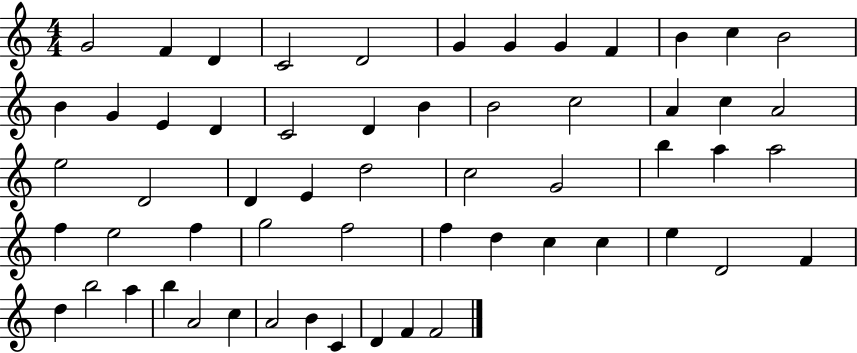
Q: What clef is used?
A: treble